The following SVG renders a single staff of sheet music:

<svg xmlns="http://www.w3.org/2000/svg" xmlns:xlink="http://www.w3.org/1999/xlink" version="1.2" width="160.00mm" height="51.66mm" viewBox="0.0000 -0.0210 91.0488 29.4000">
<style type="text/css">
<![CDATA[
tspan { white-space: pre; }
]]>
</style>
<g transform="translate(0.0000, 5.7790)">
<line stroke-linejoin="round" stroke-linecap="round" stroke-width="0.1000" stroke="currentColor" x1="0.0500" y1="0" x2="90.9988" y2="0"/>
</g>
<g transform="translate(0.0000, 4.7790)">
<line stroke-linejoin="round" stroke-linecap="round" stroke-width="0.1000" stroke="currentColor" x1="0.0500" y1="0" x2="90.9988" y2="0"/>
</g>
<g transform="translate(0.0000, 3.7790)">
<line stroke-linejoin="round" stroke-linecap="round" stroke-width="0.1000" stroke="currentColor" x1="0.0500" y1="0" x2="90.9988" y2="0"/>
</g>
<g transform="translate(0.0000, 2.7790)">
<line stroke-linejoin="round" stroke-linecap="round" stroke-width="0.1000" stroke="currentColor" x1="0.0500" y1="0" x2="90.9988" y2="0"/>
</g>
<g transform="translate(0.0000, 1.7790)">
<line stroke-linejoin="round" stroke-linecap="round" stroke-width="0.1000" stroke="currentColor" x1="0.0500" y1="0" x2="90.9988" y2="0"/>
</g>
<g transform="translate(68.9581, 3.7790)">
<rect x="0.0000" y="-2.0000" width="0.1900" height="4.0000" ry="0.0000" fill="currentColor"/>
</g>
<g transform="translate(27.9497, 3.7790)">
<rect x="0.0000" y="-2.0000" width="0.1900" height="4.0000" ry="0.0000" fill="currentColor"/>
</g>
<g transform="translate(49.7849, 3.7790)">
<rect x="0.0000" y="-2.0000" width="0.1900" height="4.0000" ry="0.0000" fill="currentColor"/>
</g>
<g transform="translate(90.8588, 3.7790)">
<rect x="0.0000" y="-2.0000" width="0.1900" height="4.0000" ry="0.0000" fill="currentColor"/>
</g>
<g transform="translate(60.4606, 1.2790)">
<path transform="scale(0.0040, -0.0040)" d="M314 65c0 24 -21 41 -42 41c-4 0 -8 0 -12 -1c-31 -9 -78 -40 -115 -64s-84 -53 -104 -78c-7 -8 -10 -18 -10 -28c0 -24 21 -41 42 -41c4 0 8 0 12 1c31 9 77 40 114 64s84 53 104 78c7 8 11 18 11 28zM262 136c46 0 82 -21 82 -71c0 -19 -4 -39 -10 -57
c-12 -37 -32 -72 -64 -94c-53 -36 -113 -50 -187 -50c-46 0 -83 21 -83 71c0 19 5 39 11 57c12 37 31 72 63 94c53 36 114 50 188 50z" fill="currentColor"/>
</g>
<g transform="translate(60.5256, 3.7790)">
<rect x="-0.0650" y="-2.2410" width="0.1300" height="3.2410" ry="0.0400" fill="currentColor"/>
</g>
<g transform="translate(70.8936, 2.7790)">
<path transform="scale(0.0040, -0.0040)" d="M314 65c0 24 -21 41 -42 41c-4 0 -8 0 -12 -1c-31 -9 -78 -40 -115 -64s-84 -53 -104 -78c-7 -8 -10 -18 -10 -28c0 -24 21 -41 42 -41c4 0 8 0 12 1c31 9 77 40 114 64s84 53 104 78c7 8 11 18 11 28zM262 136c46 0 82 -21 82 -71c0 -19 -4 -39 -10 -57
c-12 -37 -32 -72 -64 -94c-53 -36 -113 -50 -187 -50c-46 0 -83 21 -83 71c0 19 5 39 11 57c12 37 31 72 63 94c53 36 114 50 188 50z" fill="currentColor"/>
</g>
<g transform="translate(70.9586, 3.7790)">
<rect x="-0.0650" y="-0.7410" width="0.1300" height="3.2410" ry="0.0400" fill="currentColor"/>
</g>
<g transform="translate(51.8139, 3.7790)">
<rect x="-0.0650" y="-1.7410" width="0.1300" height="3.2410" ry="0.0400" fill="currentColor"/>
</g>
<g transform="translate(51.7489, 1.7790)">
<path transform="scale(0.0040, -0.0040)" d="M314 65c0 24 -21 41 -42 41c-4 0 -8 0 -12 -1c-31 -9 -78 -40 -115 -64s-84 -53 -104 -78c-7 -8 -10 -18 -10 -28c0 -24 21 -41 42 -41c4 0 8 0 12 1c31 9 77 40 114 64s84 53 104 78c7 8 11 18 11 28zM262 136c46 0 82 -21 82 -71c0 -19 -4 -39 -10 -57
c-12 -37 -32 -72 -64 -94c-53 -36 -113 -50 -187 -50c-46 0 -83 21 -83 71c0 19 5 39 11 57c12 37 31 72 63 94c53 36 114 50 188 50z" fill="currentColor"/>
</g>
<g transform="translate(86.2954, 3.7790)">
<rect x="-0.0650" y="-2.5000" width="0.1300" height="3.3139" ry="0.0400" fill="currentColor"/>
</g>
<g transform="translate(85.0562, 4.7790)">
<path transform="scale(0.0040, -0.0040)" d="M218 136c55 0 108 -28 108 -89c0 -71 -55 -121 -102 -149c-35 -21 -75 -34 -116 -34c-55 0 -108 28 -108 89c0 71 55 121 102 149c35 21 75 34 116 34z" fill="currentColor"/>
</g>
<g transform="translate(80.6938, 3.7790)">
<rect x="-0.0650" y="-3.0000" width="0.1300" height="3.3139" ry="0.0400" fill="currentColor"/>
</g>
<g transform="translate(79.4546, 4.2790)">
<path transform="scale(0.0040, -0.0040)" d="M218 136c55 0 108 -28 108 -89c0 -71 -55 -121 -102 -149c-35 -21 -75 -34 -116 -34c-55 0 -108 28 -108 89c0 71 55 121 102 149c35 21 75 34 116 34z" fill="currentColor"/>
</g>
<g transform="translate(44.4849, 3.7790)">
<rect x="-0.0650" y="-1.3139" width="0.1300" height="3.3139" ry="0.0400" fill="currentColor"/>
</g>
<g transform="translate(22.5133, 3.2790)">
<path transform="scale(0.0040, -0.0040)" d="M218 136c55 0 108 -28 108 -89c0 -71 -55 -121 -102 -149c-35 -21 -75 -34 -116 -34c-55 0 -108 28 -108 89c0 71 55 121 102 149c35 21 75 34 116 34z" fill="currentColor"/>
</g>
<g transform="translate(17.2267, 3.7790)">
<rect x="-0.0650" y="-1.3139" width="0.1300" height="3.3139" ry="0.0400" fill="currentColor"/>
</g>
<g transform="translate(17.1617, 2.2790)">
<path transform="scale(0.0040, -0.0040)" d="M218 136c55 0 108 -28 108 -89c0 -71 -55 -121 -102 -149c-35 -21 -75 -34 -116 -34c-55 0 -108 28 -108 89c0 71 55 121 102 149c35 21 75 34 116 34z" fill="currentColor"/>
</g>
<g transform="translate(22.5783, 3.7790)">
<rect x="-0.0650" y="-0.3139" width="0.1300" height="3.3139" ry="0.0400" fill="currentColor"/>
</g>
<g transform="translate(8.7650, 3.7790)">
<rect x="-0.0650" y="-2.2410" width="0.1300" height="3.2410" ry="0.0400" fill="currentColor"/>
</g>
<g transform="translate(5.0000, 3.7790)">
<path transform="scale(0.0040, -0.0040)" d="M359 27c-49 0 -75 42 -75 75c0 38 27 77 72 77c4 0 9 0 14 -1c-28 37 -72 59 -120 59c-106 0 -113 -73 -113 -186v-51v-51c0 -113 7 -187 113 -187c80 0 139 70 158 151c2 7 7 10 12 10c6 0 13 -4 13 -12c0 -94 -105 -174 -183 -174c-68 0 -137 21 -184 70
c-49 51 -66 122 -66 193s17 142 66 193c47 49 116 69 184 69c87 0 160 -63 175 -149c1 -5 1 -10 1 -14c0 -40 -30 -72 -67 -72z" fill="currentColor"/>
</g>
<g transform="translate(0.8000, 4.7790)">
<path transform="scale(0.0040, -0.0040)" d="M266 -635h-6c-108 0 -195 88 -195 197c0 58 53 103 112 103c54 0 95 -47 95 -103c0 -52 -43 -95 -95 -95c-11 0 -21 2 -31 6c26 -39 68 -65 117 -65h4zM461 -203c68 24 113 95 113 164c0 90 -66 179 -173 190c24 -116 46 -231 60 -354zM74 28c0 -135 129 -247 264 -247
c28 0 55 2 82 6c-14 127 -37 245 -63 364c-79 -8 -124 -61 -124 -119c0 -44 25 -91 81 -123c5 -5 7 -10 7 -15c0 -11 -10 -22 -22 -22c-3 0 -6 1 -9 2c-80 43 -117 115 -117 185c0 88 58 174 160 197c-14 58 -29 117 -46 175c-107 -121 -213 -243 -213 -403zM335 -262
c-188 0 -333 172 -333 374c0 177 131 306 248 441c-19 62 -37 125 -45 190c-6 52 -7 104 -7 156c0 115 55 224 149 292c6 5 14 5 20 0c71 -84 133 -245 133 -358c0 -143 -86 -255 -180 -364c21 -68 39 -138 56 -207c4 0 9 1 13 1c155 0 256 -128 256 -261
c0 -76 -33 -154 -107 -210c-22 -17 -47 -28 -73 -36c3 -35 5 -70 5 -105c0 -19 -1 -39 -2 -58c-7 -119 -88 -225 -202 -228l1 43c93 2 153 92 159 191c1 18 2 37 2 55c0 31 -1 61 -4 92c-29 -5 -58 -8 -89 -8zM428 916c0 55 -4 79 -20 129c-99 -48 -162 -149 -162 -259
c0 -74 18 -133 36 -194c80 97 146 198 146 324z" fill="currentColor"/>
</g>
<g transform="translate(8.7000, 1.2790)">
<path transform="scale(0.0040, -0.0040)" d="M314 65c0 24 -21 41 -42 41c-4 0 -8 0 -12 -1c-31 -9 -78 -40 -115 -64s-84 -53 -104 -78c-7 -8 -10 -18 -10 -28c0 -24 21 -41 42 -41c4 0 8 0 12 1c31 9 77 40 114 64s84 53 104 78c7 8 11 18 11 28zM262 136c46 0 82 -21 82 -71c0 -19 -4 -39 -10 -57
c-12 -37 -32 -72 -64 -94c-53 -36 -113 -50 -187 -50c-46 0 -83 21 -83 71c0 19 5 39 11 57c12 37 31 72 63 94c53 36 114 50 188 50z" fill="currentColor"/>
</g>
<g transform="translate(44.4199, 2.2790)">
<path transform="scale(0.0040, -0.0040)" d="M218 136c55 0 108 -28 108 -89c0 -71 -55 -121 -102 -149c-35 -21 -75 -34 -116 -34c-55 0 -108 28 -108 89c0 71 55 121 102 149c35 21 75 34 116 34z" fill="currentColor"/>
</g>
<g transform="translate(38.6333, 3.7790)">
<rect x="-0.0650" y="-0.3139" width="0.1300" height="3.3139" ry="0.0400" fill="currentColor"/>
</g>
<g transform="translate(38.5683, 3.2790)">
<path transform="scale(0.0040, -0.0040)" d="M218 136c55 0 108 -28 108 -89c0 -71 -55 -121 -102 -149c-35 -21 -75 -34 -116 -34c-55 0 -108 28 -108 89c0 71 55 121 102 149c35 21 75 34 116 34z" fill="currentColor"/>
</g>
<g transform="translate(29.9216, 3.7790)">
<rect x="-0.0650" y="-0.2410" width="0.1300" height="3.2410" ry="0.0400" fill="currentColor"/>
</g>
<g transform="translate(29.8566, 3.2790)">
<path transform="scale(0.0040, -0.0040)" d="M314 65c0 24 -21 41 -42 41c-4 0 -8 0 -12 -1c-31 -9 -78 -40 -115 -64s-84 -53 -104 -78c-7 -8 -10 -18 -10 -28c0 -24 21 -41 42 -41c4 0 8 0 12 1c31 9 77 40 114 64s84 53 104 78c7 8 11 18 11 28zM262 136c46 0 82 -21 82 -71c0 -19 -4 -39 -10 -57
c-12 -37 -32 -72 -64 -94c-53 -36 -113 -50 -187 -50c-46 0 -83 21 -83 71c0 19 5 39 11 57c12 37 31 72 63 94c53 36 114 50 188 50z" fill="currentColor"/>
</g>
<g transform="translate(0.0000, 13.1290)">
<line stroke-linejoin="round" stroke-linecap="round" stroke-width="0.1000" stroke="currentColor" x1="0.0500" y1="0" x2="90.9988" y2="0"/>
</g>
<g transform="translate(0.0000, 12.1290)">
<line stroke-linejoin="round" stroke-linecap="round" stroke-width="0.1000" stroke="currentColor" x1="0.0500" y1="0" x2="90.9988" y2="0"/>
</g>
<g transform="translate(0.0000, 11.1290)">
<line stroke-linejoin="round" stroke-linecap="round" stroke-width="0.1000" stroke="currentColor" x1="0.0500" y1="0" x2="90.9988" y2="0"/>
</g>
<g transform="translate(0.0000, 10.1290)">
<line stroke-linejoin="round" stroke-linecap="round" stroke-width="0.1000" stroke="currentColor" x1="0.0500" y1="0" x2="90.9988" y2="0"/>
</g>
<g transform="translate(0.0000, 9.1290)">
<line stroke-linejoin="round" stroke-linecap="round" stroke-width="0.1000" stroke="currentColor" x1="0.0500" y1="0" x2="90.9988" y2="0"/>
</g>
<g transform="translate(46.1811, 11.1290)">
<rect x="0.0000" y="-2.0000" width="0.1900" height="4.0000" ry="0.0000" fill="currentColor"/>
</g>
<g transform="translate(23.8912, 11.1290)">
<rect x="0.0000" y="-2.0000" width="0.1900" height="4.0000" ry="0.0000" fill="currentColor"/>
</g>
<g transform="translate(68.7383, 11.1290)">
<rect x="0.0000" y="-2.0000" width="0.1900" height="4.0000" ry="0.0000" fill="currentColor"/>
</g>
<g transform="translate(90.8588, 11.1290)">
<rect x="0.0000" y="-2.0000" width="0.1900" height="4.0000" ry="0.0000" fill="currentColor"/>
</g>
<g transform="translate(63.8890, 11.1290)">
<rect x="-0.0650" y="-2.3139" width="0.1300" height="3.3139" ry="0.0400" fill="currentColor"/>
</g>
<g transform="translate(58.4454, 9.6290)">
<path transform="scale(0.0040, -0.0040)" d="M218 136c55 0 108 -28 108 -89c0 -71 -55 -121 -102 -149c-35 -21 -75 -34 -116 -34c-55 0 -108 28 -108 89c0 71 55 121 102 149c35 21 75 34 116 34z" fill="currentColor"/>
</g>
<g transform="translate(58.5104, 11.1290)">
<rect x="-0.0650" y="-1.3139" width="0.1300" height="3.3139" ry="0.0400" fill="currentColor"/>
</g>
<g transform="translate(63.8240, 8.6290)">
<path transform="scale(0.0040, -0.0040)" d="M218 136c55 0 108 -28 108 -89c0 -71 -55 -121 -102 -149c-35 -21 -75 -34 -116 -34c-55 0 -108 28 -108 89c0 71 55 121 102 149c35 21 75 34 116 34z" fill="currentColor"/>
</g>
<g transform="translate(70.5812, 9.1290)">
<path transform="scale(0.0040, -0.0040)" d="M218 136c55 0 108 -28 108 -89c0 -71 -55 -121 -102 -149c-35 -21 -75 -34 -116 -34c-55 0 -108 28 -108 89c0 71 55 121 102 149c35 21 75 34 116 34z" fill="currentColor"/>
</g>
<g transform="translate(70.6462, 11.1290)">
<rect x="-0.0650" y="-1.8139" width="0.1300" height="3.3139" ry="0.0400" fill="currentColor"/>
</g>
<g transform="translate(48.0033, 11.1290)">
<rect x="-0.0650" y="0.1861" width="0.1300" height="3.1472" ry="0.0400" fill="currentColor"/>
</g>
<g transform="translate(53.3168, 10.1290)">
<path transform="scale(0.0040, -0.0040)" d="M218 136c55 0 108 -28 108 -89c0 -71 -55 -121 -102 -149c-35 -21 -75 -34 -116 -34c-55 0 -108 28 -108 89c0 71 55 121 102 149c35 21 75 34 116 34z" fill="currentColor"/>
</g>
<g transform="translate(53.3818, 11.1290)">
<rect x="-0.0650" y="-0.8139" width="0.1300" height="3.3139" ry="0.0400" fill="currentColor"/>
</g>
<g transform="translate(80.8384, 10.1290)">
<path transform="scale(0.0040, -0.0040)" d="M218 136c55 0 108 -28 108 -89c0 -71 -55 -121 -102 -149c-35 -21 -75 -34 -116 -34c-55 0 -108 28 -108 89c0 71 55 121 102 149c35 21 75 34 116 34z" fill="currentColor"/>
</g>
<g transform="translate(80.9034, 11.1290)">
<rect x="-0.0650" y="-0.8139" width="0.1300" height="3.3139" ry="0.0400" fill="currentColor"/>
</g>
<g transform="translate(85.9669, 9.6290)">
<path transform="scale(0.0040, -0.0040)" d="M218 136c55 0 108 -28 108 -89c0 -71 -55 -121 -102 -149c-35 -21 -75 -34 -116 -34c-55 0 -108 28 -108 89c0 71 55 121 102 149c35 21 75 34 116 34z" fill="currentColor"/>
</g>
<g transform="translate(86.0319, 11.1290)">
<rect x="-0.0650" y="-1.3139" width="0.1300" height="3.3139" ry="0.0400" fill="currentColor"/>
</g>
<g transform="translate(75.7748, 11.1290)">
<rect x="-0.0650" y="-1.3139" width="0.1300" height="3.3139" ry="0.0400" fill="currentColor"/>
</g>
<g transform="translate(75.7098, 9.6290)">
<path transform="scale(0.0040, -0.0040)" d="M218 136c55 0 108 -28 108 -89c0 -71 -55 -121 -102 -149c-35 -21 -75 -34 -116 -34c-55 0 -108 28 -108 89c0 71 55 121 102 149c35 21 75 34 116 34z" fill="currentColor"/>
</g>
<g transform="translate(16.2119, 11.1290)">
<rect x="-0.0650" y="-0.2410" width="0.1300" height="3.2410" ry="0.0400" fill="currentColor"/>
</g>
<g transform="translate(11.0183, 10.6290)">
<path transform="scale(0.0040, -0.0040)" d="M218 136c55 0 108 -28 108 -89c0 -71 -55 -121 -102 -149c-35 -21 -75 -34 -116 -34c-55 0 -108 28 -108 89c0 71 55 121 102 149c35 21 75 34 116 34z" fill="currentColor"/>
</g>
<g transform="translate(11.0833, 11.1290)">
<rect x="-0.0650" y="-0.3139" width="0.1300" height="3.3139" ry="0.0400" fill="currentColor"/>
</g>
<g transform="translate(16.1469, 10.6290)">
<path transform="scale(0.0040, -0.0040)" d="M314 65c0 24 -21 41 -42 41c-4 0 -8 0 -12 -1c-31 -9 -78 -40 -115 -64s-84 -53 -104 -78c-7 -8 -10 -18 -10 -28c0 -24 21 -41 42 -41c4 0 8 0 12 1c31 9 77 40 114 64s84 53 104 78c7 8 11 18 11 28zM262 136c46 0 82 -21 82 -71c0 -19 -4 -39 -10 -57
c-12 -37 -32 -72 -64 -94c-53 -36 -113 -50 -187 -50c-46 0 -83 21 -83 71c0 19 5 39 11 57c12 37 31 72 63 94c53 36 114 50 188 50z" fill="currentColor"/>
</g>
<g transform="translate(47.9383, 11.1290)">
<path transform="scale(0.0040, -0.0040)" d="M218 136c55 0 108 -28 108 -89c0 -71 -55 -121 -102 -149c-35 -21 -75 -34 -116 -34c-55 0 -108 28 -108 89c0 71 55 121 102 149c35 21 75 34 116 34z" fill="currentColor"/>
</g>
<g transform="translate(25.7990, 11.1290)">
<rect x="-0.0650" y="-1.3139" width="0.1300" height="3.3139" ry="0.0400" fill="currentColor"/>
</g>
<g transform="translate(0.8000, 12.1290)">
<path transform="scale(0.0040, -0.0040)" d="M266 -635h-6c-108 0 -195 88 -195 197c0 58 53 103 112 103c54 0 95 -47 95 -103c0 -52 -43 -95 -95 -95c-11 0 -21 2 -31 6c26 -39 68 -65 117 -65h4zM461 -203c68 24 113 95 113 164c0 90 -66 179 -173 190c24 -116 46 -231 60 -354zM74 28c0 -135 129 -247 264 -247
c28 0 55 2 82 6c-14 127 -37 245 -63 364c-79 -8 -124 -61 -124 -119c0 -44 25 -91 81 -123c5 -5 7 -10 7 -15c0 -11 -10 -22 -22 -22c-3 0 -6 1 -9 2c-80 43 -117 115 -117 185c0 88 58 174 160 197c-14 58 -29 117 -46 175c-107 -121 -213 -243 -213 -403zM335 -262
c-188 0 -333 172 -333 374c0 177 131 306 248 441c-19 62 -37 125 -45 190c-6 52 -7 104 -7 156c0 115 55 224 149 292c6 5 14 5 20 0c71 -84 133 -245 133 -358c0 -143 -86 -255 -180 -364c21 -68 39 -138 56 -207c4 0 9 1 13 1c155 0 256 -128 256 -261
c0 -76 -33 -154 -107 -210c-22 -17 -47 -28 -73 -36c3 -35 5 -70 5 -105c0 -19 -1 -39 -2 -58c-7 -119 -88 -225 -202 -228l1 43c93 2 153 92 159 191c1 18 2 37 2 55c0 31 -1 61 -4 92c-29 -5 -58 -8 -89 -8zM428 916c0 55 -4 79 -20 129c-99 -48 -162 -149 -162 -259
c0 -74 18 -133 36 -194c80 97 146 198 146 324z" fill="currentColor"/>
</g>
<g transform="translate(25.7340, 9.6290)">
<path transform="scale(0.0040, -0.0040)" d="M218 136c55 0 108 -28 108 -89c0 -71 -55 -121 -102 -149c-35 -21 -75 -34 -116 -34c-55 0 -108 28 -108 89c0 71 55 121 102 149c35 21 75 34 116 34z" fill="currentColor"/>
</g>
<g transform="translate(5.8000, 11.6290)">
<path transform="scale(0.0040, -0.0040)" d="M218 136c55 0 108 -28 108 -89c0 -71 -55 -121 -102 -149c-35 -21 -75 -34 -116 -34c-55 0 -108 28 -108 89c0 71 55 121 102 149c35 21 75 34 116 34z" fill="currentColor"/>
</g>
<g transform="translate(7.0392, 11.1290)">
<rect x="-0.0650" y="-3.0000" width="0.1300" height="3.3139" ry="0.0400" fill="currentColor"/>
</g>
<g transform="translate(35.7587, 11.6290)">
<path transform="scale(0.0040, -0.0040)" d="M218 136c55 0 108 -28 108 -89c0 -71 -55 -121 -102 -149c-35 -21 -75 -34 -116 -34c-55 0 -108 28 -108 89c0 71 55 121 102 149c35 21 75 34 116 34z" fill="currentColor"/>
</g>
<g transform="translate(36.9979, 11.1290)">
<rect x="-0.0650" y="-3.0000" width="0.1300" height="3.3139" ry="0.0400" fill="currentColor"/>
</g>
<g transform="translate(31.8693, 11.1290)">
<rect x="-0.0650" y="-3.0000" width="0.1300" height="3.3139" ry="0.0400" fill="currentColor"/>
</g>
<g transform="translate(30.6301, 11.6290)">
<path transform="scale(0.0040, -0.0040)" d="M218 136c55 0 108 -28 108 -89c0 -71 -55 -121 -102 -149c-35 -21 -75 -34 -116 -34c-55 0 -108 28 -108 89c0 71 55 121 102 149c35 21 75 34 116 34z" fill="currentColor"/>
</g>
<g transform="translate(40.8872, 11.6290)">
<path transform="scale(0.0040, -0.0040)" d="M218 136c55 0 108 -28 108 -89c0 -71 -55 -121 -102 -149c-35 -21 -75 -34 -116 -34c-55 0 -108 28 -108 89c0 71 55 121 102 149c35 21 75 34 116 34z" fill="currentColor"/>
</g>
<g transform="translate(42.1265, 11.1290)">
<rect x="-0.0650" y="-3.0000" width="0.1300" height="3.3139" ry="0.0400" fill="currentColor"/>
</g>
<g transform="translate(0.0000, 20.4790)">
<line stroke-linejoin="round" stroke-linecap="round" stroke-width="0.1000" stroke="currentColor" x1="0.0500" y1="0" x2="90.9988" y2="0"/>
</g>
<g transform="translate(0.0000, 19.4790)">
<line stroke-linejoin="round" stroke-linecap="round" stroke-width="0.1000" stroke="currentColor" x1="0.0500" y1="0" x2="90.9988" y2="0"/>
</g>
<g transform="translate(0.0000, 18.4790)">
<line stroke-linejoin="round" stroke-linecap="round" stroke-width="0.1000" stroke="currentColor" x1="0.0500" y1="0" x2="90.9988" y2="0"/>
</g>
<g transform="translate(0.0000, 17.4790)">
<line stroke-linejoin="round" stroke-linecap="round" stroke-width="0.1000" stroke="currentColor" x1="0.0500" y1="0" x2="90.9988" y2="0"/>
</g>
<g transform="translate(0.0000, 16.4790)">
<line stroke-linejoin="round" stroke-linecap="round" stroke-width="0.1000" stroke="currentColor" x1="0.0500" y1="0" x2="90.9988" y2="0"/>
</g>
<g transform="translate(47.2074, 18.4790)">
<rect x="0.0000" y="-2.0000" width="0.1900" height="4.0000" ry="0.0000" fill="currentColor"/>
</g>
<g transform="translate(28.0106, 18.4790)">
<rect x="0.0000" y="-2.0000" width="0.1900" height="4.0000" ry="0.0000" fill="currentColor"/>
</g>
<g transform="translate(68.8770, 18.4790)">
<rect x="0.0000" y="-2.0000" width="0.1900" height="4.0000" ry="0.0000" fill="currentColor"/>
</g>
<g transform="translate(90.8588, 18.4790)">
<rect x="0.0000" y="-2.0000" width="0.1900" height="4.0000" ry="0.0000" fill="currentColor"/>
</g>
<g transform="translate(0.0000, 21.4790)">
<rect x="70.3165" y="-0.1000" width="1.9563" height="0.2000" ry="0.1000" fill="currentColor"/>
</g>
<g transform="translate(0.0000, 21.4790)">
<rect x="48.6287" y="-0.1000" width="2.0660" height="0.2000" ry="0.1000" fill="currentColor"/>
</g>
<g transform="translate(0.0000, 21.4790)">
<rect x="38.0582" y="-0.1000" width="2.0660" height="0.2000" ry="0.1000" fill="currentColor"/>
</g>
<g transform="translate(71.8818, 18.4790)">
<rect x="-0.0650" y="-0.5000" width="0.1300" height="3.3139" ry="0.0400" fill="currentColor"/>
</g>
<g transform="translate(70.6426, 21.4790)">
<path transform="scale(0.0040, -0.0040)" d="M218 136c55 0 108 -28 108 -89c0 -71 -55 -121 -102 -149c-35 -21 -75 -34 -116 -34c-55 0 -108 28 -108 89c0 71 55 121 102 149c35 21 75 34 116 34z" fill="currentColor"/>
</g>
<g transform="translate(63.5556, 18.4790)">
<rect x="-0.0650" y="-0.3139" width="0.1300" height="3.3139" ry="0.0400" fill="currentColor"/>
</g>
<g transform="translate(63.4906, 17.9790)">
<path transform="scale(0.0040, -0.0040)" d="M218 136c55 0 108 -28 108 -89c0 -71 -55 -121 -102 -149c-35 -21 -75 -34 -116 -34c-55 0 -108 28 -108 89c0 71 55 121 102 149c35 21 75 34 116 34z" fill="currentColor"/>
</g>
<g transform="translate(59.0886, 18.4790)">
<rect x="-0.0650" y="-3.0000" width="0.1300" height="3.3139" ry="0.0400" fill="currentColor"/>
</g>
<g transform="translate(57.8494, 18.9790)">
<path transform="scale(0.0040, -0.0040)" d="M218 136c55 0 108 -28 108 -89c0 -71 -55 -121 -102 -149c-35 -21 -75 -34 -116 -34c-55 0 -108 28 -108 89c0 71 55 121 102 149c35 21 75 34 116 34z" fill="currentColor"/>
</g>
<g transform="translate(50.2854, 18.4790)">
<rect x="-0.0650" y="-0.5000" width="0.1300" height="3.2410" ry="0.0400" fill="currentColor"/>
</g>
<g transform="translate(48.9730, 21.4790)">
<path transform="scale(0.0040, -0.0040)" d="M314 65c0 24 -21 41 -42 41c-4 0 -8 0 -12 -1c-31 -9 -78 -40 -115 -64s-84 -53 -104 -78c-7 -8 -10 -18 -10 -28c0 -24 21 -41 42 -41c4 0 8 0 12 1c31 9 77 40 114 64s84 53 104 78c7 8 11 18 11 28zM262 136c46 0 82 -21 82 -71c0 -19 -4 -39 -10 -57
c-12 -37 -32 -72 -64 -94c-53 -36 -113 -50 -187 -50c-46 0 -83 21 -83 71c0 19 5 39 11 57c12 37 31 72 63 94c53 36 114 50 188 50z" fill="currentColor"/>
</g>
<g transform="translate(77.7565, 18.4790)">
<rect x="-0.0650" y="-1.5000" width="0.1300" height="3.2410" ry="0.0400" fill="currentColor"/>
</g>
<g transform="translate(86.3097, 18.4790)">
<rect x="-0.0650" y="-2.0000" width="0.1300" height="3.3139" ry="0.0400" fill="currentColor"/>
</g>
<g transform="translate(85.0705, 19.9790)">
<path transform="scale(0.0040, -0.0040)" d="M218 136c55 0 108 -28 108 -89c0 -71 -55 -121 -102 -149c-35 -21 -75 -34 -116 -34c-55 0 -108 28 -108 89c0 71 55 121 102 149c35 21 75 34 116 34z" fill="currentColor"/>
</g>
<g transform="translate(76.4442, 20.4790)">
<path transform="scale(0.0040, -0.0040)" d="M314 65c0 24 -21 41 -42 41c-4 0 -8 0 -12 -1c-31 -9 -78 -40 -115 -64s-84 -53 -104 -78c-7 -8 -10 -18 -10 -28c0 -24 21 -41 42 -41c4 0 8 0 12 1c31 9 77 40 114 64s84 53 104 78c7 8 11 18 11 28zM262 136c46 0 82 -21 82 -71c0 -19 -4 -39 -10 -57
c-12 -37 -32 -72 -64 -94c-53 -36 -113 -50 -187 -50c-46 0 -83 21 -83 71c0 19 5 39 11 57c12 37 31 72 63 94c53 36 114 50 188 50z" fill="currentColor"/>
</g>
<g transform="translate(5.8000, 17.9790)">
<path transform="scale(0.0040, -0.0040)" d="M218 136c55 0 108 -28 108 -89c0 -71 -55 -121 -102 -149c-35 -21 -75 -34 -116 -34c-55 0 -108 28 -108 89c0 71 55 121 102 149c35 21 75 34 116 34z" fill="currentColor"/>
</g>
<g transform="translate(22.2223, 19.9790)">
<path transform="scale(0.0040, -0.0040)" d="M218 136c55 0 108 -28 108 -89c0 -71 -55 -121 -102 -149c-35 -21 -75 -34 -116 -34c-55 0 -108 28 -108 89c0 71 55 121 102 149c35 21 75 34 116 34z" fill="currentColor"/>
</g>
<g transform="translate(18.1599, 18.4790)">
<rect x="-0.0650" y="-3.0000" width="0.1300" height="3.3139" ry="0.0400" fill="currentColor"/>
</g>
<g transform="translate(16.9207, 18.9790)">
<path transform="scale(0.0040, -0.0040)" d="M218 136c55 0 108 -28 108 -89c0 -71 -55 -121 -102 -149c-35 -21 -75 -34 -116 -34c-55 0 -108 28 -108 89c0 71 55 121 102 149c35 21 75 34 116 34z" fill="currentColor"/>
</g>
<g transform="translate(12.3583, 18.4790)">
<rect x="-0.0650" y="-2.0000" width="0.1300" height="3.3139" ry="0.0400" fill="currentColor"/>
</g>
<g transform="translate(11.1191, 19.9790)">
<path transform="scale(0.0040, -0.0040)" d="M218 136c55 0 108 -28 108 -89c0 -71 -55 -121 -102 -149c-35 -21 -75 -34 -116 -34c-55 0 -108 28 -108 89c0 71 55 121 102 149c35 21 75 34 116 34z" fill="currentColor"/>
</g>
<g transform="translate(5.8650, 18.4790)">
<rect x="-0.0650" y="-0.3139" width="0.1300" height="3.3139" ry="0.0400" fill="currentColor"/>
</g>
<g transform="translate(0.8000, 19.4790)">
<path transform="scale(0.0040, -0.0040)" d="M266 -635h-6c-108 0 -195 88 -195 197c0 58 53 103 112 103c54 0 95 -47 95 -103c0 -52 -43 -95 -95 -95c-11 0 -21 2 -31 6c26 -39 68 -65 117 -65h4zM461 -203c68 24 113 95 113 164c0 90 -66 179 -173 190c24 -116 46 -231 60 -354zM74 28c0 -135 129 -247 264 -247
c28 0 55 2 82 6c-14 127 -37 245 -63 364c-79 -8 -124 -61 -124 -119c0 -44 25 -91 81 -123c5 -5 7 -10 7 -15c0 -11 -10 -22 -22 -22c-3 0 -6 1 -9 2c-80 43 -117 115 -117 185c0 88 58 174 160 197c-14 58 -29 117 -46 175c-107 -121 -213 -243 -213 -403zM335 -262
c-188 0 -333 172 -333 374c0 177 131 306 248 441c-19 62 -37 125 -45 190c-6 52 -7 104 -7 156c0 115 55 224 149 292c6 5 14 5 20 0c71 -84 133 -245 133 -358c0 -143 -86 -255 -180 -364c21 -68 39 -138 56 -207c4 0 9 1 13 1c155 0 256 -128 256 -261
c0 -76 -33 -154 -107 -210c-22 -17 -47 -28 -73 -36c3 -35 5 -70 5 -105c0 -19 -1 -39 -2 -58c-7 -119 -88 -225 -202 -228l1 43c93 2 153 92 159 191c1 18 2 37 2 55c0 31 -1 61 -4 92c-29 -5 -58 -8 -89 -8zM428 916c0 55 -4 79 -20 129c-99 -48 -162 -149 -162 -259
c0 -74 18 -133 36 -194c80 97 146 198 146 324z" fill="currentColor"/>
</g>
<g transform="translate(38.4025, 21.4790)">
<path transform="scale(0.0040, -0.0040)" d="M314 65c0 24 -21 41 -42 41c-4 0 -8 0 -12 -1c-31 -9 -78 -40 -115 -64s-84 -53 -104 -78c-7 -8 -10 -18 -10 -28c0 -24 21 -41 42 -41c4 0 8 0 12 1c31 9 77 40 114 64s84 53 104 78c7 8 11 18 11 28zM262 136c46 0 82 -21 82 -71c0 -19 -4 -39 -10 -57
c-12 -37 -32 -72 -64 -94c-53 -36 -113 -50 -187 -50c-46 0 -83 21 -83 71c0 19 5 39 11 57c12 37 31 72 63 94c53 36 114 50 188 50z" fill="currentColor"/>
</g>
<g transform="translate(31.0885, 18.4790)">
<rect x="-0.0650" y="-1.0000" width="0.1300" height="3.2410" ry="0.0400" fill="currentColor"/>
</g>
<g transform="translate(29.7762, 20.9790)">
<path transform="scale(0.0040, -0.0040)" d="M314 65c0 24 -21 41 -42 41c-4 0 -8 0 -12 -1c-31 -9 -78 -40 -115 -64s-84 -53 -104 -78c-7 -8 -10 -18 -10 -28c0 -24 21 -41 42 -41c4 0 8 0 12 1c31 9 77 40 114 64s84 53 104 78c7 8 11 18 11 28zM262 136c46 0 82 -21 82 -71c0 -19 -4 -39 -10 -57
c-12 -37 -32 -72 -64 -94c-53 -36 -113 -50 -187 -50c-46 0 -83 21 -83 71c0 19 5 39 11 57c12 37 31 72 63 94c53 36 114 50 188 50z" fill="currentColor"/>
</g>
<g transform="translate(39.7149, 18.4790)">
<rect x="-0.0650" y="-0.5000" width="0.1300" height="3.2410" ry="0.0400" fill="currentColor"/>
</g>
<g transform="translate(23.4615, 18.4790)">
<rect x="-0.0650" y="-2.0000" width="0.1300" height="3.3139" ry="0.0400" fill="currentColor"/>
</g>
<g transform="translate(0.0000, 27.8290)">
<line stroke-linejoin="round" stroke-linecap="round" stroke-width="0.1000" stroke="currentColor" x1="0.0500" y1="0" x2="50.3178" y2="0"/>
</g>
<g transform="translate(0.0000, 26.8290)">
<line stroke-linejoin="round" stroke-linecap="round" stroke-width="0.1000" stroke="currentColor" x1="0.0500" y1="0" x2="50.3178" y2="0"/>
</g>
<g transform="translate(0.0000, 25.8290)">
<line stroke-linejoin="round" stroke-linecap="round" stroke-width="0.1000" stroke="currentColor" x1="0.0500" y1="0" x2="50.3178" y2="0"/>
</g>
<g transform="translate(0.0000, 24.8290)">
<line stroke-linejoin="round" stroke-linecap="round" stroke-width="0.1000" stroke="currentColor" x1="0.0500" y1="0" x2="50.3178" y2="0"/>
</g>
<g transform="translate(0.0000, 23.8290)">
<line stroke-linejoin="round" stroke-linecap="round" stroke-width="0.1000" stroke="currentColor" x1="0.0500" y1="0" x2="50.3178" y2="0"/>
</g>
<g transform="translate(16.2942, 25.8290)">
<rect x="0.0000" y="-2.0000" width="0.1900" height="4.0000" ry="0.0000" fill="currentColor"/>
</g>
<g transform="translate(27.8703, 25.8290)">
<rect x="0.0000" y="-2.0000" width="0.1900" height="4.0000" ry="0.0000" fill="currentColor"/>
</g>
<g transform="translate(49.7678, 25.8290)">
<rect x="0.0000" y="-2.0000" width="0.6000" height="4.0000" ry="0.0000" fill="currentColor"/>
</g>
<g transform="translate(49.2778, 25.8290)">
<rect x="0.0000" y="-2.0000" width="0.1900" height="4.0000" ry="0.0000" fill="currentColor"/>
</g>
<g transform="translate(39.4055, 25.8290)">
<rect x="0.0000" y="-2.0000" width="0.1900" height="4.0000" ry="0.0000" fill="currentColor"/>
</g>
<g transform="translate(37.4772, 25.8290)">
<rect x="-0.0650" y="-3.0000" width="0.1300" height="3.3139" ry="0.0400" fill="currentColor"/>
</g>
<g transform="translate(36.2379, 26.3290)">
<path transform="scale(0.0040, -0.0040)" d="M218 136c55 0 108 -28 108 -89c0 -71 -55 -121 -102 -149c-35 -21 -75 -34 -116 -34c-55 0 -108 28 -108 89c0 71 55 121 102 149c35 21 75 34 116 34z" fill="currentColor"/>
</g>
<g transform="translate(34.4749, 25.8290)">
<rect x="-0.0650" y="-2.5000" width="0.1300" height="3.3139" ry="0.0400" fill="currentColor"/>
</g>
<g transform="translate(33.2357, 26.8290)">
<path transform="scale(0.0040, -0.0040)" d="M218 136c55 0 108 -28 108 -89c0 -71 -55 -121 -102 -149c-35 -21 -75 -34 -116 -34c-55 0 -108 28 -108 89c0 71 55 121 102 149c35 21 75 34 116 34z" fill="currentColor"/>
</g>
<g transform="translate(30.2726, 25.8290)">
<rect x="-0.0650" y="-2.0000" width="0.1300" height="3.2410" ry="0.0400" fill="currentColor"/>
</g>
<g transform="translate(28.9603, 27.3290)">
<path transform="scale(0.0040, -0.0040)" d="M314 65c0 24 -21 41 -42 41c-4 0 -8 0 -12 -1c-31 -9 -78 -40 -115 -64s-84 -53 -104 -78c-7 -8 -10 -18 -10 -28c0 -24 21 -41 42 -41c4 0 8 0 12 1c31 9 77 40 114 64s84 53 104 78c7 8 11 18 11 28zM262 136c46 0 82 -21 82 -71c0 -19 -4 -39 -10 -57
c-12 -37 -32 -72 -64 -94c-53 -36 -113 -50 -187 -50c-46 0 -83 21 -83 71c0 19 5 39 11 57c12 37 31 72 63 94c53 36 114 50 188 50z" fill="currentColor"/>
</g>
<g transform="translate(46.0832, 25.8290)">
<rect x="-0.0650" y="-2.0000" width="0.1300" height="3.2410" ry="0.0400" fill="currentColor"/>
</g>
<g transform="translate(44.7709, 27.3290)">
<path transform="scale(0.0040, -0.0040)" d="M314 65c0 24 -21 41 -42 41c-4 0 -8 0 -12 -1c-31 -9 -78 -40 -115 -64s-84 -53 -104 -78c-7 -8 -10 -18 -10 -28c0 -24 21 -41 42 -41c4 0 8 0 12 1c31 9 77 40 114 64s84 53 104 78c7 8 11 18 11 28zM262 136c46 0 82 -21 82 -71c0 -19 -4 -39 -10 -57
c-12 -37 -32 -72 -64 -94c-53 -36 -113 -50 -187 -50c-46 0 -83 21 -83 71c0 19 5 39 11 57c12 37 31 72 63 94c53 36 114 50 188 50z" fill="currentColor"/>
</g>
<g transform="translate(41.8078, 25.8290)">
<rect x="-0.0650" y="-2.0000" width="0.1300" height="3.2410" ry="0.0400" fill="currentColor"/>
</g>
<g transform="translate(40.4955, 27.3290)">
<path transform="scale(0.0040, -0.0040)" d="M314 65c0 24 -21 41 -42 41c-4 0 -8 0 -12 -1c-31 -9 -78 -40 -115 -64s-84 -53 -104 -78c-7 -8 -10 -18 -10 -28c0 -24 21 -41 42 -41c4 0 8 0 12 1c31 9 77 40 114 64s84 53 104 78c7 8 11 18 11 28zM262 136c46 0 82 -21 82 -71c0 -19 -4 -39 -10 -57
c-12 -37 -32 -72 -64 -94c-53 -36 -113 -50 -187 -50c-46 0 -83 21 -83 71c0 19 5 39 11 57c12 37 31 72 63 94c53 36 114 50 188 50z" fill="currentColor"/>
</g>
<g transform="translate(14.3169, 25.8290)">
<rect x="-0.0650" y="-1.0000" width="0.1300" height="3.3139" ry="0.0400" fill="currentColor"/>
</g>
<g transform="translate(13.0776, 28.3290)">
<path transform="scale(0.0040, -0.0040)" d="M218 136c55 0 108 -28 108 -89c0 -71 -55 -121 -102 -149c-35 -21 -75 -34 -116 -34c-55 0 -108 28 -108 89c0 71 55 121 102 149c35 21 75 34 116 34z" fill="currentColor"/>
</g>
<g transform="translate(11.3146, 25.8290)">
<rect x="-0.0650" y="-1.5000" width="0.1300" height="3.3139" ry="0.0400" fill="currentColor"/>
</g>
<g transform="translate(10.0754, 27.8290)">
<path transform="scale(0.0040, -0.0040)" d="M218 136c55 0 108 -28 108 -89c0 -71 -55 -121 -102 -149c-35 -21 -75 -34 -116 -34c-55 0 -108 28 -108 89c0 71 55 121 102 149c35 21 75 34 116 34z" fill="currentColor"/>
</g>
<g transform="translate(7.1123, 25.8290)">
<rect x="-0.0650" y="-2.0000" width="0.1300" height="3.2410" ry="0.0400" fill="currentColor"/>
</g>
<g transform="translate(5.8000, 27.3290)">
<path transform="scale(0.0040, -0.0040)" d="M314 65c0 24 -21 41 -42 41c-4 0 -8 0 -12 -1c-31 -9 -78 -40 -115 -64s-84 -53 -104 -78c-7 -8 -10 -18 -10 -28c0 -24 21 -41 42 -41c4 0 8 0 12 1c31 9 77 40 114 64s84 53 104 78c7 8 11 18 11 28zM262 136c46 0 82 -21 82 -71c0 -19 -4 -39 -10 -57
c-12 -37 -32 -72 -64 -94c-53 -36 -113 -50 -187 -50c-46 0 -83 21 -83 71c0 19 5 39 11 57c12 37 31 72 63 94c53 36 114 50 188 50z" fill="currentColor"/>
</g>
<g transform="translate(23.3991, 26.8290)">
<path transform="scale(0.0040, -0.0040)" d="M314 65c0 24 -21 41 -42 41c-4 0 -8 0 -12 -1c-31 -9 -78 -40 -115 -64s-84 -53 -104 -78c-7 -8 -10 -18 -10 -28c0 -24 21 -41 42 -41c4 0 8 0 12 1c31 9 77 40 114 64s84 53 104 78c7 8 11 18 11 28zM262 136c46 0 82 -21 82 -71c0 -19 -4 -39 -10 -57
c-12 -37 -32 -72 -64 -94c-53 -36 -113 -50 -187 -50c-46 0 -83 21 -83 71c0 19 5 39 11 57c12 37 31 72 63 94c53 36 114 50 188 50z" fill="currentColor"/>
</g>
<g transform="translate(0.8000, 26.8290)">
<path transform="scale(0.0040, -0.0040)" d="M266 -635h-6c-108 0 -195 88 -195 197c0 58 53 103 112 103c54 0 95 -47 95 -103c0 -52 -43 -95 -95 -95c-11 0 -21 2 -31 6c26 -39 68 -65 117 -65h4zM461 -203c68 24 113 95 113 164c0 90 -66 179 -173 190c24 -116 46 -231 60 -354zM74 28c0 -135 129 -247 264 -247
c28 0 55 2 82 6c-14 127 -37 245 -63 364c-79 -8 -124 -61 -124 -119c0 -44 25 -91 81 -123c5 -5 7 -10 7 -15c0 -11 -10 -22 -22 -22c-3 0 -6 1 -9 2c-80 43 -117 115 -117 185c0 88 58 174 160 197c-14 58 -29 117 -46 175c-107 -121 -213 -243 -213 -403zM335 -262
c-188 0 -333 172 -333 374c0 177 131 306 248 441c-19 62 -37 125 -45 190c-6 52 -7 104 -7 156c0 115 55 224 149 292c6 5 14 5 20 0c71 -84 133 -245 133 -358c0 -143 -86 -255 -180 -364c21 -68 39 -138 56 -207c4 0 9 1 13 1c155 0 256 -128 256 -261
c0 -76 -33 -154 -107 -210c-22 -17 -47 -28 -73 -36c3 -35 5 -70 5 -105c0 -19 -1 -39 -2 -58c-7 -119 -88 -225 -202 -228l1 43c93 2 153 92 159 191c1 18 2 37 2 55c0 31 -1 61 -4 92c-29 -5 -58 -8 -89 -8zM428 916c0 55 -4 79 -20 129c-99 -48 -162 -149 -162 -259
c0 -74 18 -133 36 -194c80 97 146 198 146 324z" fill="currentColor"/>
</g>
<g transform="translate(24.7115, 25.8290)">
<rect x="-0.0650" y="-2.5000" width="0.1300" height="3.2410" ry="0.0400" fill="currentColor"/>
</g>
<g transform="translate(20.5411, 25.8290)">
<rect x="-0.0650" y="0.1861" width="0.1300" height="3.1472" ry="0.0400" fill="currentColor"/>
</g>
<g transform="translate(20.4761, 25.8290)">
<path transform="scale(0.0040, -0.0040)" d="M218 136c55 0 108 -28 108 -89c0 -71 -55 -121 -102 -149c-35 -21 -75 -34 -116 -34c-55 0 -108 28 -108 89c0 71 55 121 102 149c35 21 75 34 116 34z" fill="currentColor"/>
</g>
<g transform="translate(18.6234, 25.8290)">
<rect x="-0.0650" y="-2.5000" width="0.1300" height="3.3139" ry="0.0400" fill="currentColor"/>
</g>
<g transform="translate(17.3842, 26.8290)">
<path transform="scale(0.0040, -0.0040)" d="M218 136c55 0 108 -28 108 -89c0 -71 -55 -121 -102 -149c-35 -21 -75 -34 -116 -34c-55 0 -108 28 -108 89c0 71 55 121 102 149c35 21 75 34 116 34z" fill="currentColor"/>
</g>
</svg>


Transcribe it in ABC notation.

X:1
T:
M:C
L:1/8
K:C
g4 e2 c2 | c4 c2 e2 | f4 g4 | d4 A2 G2 |
A2 c2 c4 | e2 A2 A2 A2 | B2 d2 e2 g2 | f2 e2 d2 e2 |
c2 F2 A2 F2 | D4 C4 | C4 A2 c2 | C2 E4 F2 |
F4 E2 D2 | G2 B2 G4 | F4 G2 A2 | F4 F4 |]